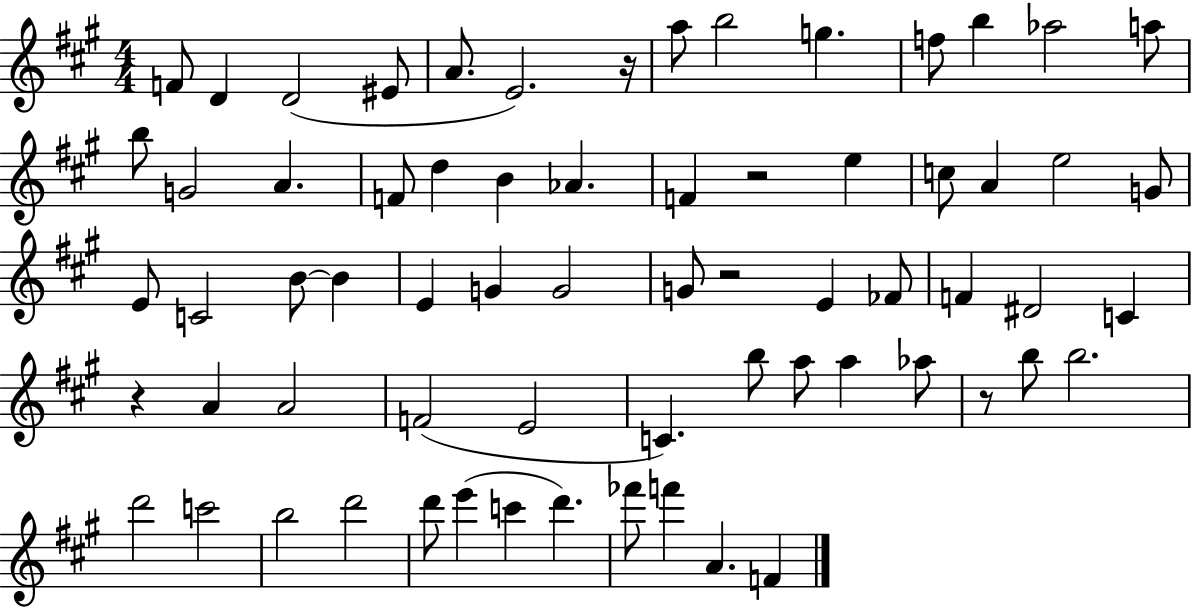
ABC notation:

X:1
T:
M:4/4
L:1/8
K:A
=F D2 (D4 ^E | A3/2 E6) z/2 | a b4 =g3 | =f b2 _a4 =a |
b =G4 A3 | =F d2 B2 _A3 | =F2 z4 e2 | =c A2 e4 =G |
E =C4 B- B2 | E2 =G2 =G4 | =G z4 E2 _F | =F2 ^D4 =C2 |
z2 A2 A4 | (=F4 E4 | =C3) b a a2 _a | z b b6 |
d'4 =c'4 | b4 d'4 | d' (e'2 =c'2 d'3) | _f' =f'2 A3 =F2 |]